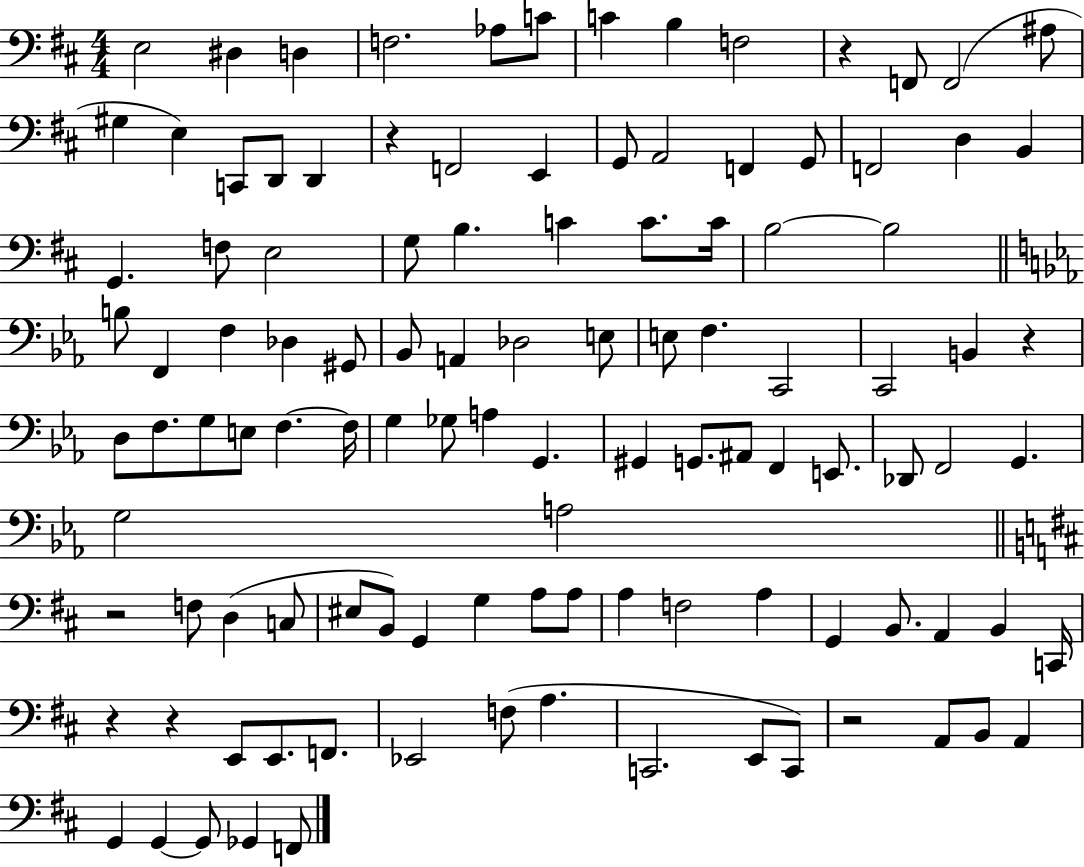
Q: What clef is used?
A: bass